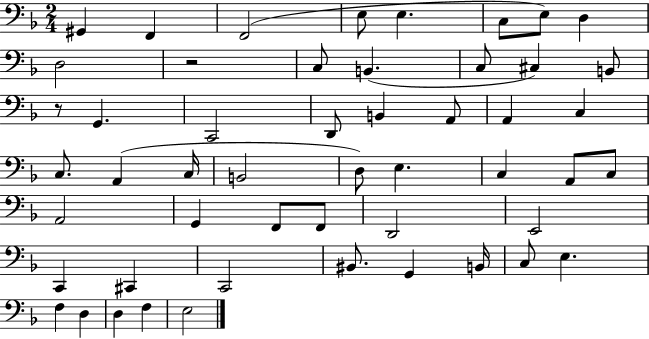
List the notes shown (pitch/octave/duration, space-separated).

G#2/q F2/q F2/h E3/e E3/q. C3/e E3/e D3/q D3/h R/h C3/e B2/q. C3/e C#3/q B2/e R/e G2/q. C2/h D2/e B2/q A2/e A2/q C3/q C3/e. A2/q C3/s B2/h D3/e E3/q. C3/q A2/e C3/e A2/h G2/q F2/e F2/e D2/h E2/h C2/q C#2/q C2/h B#2/e. G2/q B2/s C3/e E3/q. F3/q D3/q D3/q F3/q E3/h